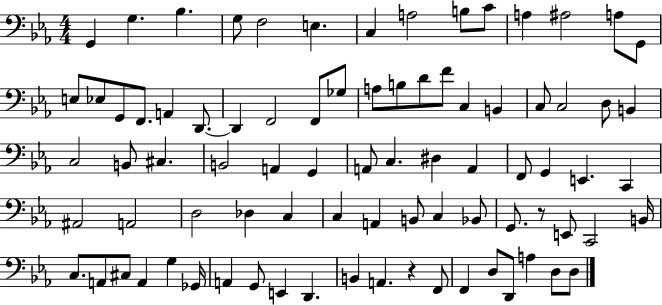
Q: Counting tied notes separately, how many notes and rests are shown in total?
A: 83